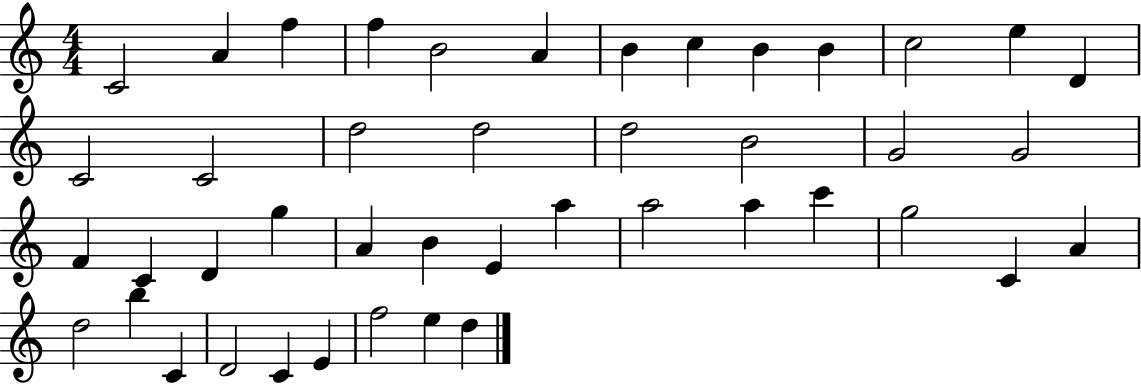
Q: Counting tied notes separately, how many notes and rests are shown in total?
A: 44